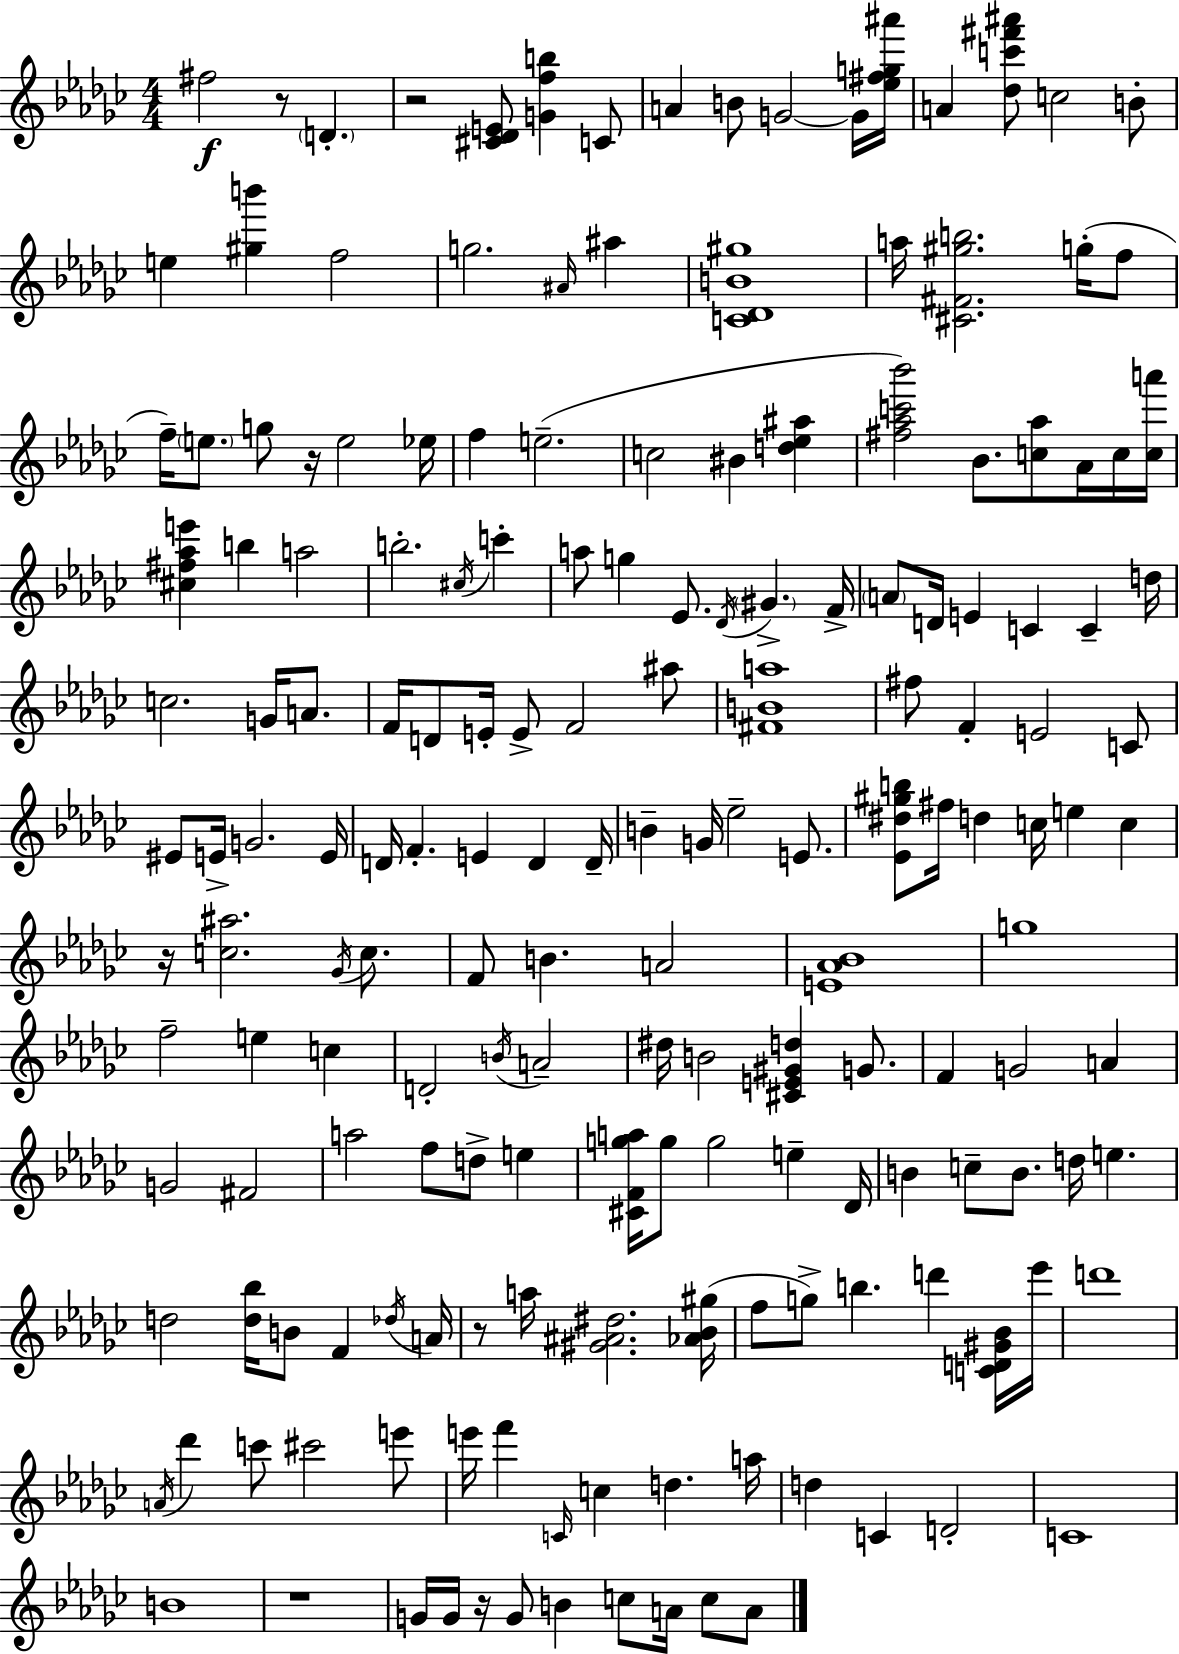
F#5/h R/e D4/q. R/h [C#4,Db4,E4]/e [G4,F5,B5]/q C4/e A4/q B4/e G4/h G4/s [Eb5,F#5,G5,A#6]/s A4/q [Db5,C6,F#6,A#6]/e C5/h B4/e E5/q [G#5,B6]/q F5/h G5/h. {A#4/s} A#5/q [C4,Db4,B4,G#5]/w A5/s [C#4,F#4,G#5,B5]/h. G5/s F5/e F5/s E5/e. G5/e R/s E5/h Eb5/s F5/q E5/h. C5/h B#4/q [D5,Eb5,A#5]/q [F#5,Ab5,C6,Bb6]/h Bb4/e. [C5,Ab5]/e Ab4/s C5/s [C5,A6]/s [C#5,F#5,Ab5,E6]/q B5/q A5/h B5/h. {C#5/s} C6/q A5/e G5/q Eb4/e. {Db4/s} G#4/q. F4/s A4/e D4/s E4/q C4/q C4/q D5/s C5/h. G4/s A4/e. F4/s D4/e E4/s E4/e F4/h A#5/e [F#4,B4,A5]/w F#5/e F4/q E4/h C4/e E#4/e E4/s G4/h. E4/s D4/s F4/q. E4/q D4/q D4/s B4/q G4/s Eb5/h E4/e. [Eb4,D#5,G#5,B5]/e F#5/s D5/q C5/s E5/q C5/q R/s [C5,A#5]/h. {Gb4/s} C5/e. F4/e B4/q. A4/h [E4,Ab4,Bb4]/w G5/w F5/h E5/q C5/q D4/h {B4/s} A4/h D#5/s B4/h [C#4,E4,G#4,D5]/q G4/e. F4/q G4/h A4/q G4/h F#4/h A5/h F5/e D5/e E5/q [C#4,F4,G5,A5]/s G5/e G5/h E5/q Db4/s B4/q C5/e B4/e. D5/s E5/q. D5/h [D5,Bb5]/s B4/e F4/q {Db5/s} A4/s R/e A5/s [G#4,A#4,D#5]/h. [Ab4,Bb4,G#5]/s F5/e G5/e B5/q. D6/q [C4,D4,G#4,Bb4]/s Eb6/s D6/w {A4/s} Db6/q C6/e C#6/h E6/e E6/s F6/q {C4/s} C5/q D5/q. A5/s D5/q C4/q D4/h C4/w B4/w R/w G4/s G4/s R/s G4/e B4/q C5/e A4/s C5/e A4/e